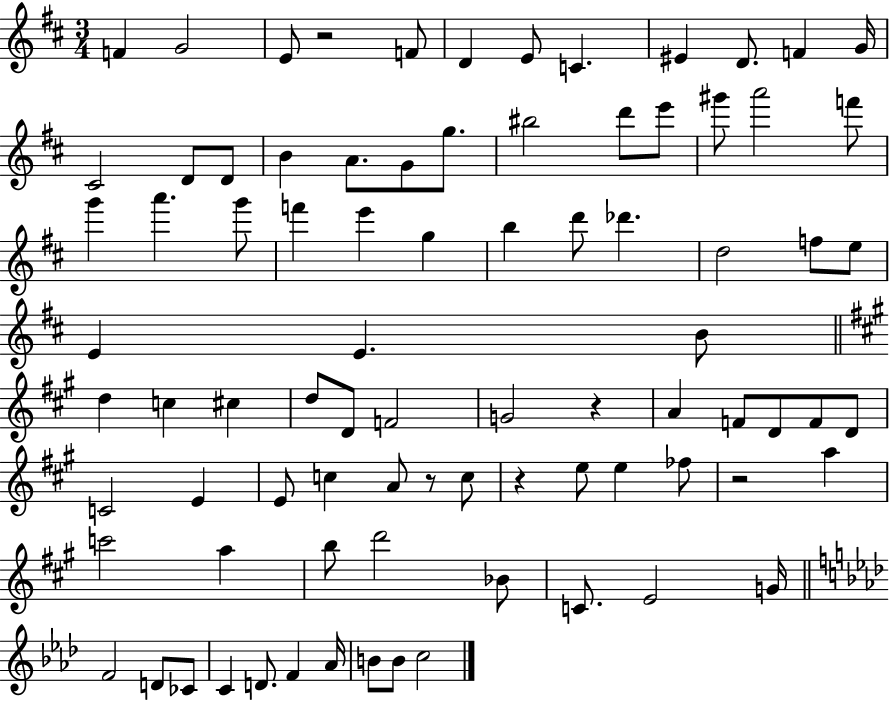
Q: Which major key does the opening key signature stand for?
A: D major